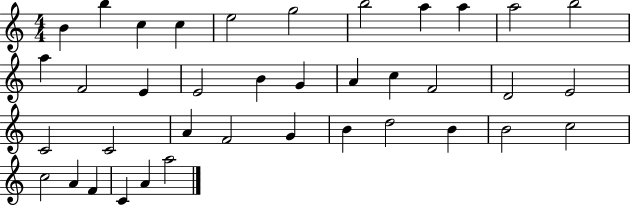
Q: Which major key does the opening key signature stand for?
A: C major